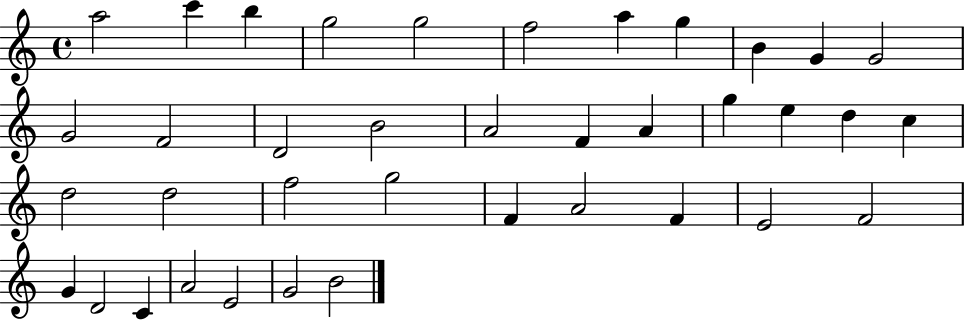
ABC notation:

X:1
T:
M:C
L:1/8
K:C
a4 c'2 b2 | g4 g4 | f4 a2 g2 | B2 G2 G4 |
G4 F4 | D4 B4 | A4 F2 A2 | g2 e2 d2 c2 |
d4 d4 | f4 g4 | F2 A4 F2 | E4 F4 |
G2 D4 C2 | A4 E4 | G4 B4 |]